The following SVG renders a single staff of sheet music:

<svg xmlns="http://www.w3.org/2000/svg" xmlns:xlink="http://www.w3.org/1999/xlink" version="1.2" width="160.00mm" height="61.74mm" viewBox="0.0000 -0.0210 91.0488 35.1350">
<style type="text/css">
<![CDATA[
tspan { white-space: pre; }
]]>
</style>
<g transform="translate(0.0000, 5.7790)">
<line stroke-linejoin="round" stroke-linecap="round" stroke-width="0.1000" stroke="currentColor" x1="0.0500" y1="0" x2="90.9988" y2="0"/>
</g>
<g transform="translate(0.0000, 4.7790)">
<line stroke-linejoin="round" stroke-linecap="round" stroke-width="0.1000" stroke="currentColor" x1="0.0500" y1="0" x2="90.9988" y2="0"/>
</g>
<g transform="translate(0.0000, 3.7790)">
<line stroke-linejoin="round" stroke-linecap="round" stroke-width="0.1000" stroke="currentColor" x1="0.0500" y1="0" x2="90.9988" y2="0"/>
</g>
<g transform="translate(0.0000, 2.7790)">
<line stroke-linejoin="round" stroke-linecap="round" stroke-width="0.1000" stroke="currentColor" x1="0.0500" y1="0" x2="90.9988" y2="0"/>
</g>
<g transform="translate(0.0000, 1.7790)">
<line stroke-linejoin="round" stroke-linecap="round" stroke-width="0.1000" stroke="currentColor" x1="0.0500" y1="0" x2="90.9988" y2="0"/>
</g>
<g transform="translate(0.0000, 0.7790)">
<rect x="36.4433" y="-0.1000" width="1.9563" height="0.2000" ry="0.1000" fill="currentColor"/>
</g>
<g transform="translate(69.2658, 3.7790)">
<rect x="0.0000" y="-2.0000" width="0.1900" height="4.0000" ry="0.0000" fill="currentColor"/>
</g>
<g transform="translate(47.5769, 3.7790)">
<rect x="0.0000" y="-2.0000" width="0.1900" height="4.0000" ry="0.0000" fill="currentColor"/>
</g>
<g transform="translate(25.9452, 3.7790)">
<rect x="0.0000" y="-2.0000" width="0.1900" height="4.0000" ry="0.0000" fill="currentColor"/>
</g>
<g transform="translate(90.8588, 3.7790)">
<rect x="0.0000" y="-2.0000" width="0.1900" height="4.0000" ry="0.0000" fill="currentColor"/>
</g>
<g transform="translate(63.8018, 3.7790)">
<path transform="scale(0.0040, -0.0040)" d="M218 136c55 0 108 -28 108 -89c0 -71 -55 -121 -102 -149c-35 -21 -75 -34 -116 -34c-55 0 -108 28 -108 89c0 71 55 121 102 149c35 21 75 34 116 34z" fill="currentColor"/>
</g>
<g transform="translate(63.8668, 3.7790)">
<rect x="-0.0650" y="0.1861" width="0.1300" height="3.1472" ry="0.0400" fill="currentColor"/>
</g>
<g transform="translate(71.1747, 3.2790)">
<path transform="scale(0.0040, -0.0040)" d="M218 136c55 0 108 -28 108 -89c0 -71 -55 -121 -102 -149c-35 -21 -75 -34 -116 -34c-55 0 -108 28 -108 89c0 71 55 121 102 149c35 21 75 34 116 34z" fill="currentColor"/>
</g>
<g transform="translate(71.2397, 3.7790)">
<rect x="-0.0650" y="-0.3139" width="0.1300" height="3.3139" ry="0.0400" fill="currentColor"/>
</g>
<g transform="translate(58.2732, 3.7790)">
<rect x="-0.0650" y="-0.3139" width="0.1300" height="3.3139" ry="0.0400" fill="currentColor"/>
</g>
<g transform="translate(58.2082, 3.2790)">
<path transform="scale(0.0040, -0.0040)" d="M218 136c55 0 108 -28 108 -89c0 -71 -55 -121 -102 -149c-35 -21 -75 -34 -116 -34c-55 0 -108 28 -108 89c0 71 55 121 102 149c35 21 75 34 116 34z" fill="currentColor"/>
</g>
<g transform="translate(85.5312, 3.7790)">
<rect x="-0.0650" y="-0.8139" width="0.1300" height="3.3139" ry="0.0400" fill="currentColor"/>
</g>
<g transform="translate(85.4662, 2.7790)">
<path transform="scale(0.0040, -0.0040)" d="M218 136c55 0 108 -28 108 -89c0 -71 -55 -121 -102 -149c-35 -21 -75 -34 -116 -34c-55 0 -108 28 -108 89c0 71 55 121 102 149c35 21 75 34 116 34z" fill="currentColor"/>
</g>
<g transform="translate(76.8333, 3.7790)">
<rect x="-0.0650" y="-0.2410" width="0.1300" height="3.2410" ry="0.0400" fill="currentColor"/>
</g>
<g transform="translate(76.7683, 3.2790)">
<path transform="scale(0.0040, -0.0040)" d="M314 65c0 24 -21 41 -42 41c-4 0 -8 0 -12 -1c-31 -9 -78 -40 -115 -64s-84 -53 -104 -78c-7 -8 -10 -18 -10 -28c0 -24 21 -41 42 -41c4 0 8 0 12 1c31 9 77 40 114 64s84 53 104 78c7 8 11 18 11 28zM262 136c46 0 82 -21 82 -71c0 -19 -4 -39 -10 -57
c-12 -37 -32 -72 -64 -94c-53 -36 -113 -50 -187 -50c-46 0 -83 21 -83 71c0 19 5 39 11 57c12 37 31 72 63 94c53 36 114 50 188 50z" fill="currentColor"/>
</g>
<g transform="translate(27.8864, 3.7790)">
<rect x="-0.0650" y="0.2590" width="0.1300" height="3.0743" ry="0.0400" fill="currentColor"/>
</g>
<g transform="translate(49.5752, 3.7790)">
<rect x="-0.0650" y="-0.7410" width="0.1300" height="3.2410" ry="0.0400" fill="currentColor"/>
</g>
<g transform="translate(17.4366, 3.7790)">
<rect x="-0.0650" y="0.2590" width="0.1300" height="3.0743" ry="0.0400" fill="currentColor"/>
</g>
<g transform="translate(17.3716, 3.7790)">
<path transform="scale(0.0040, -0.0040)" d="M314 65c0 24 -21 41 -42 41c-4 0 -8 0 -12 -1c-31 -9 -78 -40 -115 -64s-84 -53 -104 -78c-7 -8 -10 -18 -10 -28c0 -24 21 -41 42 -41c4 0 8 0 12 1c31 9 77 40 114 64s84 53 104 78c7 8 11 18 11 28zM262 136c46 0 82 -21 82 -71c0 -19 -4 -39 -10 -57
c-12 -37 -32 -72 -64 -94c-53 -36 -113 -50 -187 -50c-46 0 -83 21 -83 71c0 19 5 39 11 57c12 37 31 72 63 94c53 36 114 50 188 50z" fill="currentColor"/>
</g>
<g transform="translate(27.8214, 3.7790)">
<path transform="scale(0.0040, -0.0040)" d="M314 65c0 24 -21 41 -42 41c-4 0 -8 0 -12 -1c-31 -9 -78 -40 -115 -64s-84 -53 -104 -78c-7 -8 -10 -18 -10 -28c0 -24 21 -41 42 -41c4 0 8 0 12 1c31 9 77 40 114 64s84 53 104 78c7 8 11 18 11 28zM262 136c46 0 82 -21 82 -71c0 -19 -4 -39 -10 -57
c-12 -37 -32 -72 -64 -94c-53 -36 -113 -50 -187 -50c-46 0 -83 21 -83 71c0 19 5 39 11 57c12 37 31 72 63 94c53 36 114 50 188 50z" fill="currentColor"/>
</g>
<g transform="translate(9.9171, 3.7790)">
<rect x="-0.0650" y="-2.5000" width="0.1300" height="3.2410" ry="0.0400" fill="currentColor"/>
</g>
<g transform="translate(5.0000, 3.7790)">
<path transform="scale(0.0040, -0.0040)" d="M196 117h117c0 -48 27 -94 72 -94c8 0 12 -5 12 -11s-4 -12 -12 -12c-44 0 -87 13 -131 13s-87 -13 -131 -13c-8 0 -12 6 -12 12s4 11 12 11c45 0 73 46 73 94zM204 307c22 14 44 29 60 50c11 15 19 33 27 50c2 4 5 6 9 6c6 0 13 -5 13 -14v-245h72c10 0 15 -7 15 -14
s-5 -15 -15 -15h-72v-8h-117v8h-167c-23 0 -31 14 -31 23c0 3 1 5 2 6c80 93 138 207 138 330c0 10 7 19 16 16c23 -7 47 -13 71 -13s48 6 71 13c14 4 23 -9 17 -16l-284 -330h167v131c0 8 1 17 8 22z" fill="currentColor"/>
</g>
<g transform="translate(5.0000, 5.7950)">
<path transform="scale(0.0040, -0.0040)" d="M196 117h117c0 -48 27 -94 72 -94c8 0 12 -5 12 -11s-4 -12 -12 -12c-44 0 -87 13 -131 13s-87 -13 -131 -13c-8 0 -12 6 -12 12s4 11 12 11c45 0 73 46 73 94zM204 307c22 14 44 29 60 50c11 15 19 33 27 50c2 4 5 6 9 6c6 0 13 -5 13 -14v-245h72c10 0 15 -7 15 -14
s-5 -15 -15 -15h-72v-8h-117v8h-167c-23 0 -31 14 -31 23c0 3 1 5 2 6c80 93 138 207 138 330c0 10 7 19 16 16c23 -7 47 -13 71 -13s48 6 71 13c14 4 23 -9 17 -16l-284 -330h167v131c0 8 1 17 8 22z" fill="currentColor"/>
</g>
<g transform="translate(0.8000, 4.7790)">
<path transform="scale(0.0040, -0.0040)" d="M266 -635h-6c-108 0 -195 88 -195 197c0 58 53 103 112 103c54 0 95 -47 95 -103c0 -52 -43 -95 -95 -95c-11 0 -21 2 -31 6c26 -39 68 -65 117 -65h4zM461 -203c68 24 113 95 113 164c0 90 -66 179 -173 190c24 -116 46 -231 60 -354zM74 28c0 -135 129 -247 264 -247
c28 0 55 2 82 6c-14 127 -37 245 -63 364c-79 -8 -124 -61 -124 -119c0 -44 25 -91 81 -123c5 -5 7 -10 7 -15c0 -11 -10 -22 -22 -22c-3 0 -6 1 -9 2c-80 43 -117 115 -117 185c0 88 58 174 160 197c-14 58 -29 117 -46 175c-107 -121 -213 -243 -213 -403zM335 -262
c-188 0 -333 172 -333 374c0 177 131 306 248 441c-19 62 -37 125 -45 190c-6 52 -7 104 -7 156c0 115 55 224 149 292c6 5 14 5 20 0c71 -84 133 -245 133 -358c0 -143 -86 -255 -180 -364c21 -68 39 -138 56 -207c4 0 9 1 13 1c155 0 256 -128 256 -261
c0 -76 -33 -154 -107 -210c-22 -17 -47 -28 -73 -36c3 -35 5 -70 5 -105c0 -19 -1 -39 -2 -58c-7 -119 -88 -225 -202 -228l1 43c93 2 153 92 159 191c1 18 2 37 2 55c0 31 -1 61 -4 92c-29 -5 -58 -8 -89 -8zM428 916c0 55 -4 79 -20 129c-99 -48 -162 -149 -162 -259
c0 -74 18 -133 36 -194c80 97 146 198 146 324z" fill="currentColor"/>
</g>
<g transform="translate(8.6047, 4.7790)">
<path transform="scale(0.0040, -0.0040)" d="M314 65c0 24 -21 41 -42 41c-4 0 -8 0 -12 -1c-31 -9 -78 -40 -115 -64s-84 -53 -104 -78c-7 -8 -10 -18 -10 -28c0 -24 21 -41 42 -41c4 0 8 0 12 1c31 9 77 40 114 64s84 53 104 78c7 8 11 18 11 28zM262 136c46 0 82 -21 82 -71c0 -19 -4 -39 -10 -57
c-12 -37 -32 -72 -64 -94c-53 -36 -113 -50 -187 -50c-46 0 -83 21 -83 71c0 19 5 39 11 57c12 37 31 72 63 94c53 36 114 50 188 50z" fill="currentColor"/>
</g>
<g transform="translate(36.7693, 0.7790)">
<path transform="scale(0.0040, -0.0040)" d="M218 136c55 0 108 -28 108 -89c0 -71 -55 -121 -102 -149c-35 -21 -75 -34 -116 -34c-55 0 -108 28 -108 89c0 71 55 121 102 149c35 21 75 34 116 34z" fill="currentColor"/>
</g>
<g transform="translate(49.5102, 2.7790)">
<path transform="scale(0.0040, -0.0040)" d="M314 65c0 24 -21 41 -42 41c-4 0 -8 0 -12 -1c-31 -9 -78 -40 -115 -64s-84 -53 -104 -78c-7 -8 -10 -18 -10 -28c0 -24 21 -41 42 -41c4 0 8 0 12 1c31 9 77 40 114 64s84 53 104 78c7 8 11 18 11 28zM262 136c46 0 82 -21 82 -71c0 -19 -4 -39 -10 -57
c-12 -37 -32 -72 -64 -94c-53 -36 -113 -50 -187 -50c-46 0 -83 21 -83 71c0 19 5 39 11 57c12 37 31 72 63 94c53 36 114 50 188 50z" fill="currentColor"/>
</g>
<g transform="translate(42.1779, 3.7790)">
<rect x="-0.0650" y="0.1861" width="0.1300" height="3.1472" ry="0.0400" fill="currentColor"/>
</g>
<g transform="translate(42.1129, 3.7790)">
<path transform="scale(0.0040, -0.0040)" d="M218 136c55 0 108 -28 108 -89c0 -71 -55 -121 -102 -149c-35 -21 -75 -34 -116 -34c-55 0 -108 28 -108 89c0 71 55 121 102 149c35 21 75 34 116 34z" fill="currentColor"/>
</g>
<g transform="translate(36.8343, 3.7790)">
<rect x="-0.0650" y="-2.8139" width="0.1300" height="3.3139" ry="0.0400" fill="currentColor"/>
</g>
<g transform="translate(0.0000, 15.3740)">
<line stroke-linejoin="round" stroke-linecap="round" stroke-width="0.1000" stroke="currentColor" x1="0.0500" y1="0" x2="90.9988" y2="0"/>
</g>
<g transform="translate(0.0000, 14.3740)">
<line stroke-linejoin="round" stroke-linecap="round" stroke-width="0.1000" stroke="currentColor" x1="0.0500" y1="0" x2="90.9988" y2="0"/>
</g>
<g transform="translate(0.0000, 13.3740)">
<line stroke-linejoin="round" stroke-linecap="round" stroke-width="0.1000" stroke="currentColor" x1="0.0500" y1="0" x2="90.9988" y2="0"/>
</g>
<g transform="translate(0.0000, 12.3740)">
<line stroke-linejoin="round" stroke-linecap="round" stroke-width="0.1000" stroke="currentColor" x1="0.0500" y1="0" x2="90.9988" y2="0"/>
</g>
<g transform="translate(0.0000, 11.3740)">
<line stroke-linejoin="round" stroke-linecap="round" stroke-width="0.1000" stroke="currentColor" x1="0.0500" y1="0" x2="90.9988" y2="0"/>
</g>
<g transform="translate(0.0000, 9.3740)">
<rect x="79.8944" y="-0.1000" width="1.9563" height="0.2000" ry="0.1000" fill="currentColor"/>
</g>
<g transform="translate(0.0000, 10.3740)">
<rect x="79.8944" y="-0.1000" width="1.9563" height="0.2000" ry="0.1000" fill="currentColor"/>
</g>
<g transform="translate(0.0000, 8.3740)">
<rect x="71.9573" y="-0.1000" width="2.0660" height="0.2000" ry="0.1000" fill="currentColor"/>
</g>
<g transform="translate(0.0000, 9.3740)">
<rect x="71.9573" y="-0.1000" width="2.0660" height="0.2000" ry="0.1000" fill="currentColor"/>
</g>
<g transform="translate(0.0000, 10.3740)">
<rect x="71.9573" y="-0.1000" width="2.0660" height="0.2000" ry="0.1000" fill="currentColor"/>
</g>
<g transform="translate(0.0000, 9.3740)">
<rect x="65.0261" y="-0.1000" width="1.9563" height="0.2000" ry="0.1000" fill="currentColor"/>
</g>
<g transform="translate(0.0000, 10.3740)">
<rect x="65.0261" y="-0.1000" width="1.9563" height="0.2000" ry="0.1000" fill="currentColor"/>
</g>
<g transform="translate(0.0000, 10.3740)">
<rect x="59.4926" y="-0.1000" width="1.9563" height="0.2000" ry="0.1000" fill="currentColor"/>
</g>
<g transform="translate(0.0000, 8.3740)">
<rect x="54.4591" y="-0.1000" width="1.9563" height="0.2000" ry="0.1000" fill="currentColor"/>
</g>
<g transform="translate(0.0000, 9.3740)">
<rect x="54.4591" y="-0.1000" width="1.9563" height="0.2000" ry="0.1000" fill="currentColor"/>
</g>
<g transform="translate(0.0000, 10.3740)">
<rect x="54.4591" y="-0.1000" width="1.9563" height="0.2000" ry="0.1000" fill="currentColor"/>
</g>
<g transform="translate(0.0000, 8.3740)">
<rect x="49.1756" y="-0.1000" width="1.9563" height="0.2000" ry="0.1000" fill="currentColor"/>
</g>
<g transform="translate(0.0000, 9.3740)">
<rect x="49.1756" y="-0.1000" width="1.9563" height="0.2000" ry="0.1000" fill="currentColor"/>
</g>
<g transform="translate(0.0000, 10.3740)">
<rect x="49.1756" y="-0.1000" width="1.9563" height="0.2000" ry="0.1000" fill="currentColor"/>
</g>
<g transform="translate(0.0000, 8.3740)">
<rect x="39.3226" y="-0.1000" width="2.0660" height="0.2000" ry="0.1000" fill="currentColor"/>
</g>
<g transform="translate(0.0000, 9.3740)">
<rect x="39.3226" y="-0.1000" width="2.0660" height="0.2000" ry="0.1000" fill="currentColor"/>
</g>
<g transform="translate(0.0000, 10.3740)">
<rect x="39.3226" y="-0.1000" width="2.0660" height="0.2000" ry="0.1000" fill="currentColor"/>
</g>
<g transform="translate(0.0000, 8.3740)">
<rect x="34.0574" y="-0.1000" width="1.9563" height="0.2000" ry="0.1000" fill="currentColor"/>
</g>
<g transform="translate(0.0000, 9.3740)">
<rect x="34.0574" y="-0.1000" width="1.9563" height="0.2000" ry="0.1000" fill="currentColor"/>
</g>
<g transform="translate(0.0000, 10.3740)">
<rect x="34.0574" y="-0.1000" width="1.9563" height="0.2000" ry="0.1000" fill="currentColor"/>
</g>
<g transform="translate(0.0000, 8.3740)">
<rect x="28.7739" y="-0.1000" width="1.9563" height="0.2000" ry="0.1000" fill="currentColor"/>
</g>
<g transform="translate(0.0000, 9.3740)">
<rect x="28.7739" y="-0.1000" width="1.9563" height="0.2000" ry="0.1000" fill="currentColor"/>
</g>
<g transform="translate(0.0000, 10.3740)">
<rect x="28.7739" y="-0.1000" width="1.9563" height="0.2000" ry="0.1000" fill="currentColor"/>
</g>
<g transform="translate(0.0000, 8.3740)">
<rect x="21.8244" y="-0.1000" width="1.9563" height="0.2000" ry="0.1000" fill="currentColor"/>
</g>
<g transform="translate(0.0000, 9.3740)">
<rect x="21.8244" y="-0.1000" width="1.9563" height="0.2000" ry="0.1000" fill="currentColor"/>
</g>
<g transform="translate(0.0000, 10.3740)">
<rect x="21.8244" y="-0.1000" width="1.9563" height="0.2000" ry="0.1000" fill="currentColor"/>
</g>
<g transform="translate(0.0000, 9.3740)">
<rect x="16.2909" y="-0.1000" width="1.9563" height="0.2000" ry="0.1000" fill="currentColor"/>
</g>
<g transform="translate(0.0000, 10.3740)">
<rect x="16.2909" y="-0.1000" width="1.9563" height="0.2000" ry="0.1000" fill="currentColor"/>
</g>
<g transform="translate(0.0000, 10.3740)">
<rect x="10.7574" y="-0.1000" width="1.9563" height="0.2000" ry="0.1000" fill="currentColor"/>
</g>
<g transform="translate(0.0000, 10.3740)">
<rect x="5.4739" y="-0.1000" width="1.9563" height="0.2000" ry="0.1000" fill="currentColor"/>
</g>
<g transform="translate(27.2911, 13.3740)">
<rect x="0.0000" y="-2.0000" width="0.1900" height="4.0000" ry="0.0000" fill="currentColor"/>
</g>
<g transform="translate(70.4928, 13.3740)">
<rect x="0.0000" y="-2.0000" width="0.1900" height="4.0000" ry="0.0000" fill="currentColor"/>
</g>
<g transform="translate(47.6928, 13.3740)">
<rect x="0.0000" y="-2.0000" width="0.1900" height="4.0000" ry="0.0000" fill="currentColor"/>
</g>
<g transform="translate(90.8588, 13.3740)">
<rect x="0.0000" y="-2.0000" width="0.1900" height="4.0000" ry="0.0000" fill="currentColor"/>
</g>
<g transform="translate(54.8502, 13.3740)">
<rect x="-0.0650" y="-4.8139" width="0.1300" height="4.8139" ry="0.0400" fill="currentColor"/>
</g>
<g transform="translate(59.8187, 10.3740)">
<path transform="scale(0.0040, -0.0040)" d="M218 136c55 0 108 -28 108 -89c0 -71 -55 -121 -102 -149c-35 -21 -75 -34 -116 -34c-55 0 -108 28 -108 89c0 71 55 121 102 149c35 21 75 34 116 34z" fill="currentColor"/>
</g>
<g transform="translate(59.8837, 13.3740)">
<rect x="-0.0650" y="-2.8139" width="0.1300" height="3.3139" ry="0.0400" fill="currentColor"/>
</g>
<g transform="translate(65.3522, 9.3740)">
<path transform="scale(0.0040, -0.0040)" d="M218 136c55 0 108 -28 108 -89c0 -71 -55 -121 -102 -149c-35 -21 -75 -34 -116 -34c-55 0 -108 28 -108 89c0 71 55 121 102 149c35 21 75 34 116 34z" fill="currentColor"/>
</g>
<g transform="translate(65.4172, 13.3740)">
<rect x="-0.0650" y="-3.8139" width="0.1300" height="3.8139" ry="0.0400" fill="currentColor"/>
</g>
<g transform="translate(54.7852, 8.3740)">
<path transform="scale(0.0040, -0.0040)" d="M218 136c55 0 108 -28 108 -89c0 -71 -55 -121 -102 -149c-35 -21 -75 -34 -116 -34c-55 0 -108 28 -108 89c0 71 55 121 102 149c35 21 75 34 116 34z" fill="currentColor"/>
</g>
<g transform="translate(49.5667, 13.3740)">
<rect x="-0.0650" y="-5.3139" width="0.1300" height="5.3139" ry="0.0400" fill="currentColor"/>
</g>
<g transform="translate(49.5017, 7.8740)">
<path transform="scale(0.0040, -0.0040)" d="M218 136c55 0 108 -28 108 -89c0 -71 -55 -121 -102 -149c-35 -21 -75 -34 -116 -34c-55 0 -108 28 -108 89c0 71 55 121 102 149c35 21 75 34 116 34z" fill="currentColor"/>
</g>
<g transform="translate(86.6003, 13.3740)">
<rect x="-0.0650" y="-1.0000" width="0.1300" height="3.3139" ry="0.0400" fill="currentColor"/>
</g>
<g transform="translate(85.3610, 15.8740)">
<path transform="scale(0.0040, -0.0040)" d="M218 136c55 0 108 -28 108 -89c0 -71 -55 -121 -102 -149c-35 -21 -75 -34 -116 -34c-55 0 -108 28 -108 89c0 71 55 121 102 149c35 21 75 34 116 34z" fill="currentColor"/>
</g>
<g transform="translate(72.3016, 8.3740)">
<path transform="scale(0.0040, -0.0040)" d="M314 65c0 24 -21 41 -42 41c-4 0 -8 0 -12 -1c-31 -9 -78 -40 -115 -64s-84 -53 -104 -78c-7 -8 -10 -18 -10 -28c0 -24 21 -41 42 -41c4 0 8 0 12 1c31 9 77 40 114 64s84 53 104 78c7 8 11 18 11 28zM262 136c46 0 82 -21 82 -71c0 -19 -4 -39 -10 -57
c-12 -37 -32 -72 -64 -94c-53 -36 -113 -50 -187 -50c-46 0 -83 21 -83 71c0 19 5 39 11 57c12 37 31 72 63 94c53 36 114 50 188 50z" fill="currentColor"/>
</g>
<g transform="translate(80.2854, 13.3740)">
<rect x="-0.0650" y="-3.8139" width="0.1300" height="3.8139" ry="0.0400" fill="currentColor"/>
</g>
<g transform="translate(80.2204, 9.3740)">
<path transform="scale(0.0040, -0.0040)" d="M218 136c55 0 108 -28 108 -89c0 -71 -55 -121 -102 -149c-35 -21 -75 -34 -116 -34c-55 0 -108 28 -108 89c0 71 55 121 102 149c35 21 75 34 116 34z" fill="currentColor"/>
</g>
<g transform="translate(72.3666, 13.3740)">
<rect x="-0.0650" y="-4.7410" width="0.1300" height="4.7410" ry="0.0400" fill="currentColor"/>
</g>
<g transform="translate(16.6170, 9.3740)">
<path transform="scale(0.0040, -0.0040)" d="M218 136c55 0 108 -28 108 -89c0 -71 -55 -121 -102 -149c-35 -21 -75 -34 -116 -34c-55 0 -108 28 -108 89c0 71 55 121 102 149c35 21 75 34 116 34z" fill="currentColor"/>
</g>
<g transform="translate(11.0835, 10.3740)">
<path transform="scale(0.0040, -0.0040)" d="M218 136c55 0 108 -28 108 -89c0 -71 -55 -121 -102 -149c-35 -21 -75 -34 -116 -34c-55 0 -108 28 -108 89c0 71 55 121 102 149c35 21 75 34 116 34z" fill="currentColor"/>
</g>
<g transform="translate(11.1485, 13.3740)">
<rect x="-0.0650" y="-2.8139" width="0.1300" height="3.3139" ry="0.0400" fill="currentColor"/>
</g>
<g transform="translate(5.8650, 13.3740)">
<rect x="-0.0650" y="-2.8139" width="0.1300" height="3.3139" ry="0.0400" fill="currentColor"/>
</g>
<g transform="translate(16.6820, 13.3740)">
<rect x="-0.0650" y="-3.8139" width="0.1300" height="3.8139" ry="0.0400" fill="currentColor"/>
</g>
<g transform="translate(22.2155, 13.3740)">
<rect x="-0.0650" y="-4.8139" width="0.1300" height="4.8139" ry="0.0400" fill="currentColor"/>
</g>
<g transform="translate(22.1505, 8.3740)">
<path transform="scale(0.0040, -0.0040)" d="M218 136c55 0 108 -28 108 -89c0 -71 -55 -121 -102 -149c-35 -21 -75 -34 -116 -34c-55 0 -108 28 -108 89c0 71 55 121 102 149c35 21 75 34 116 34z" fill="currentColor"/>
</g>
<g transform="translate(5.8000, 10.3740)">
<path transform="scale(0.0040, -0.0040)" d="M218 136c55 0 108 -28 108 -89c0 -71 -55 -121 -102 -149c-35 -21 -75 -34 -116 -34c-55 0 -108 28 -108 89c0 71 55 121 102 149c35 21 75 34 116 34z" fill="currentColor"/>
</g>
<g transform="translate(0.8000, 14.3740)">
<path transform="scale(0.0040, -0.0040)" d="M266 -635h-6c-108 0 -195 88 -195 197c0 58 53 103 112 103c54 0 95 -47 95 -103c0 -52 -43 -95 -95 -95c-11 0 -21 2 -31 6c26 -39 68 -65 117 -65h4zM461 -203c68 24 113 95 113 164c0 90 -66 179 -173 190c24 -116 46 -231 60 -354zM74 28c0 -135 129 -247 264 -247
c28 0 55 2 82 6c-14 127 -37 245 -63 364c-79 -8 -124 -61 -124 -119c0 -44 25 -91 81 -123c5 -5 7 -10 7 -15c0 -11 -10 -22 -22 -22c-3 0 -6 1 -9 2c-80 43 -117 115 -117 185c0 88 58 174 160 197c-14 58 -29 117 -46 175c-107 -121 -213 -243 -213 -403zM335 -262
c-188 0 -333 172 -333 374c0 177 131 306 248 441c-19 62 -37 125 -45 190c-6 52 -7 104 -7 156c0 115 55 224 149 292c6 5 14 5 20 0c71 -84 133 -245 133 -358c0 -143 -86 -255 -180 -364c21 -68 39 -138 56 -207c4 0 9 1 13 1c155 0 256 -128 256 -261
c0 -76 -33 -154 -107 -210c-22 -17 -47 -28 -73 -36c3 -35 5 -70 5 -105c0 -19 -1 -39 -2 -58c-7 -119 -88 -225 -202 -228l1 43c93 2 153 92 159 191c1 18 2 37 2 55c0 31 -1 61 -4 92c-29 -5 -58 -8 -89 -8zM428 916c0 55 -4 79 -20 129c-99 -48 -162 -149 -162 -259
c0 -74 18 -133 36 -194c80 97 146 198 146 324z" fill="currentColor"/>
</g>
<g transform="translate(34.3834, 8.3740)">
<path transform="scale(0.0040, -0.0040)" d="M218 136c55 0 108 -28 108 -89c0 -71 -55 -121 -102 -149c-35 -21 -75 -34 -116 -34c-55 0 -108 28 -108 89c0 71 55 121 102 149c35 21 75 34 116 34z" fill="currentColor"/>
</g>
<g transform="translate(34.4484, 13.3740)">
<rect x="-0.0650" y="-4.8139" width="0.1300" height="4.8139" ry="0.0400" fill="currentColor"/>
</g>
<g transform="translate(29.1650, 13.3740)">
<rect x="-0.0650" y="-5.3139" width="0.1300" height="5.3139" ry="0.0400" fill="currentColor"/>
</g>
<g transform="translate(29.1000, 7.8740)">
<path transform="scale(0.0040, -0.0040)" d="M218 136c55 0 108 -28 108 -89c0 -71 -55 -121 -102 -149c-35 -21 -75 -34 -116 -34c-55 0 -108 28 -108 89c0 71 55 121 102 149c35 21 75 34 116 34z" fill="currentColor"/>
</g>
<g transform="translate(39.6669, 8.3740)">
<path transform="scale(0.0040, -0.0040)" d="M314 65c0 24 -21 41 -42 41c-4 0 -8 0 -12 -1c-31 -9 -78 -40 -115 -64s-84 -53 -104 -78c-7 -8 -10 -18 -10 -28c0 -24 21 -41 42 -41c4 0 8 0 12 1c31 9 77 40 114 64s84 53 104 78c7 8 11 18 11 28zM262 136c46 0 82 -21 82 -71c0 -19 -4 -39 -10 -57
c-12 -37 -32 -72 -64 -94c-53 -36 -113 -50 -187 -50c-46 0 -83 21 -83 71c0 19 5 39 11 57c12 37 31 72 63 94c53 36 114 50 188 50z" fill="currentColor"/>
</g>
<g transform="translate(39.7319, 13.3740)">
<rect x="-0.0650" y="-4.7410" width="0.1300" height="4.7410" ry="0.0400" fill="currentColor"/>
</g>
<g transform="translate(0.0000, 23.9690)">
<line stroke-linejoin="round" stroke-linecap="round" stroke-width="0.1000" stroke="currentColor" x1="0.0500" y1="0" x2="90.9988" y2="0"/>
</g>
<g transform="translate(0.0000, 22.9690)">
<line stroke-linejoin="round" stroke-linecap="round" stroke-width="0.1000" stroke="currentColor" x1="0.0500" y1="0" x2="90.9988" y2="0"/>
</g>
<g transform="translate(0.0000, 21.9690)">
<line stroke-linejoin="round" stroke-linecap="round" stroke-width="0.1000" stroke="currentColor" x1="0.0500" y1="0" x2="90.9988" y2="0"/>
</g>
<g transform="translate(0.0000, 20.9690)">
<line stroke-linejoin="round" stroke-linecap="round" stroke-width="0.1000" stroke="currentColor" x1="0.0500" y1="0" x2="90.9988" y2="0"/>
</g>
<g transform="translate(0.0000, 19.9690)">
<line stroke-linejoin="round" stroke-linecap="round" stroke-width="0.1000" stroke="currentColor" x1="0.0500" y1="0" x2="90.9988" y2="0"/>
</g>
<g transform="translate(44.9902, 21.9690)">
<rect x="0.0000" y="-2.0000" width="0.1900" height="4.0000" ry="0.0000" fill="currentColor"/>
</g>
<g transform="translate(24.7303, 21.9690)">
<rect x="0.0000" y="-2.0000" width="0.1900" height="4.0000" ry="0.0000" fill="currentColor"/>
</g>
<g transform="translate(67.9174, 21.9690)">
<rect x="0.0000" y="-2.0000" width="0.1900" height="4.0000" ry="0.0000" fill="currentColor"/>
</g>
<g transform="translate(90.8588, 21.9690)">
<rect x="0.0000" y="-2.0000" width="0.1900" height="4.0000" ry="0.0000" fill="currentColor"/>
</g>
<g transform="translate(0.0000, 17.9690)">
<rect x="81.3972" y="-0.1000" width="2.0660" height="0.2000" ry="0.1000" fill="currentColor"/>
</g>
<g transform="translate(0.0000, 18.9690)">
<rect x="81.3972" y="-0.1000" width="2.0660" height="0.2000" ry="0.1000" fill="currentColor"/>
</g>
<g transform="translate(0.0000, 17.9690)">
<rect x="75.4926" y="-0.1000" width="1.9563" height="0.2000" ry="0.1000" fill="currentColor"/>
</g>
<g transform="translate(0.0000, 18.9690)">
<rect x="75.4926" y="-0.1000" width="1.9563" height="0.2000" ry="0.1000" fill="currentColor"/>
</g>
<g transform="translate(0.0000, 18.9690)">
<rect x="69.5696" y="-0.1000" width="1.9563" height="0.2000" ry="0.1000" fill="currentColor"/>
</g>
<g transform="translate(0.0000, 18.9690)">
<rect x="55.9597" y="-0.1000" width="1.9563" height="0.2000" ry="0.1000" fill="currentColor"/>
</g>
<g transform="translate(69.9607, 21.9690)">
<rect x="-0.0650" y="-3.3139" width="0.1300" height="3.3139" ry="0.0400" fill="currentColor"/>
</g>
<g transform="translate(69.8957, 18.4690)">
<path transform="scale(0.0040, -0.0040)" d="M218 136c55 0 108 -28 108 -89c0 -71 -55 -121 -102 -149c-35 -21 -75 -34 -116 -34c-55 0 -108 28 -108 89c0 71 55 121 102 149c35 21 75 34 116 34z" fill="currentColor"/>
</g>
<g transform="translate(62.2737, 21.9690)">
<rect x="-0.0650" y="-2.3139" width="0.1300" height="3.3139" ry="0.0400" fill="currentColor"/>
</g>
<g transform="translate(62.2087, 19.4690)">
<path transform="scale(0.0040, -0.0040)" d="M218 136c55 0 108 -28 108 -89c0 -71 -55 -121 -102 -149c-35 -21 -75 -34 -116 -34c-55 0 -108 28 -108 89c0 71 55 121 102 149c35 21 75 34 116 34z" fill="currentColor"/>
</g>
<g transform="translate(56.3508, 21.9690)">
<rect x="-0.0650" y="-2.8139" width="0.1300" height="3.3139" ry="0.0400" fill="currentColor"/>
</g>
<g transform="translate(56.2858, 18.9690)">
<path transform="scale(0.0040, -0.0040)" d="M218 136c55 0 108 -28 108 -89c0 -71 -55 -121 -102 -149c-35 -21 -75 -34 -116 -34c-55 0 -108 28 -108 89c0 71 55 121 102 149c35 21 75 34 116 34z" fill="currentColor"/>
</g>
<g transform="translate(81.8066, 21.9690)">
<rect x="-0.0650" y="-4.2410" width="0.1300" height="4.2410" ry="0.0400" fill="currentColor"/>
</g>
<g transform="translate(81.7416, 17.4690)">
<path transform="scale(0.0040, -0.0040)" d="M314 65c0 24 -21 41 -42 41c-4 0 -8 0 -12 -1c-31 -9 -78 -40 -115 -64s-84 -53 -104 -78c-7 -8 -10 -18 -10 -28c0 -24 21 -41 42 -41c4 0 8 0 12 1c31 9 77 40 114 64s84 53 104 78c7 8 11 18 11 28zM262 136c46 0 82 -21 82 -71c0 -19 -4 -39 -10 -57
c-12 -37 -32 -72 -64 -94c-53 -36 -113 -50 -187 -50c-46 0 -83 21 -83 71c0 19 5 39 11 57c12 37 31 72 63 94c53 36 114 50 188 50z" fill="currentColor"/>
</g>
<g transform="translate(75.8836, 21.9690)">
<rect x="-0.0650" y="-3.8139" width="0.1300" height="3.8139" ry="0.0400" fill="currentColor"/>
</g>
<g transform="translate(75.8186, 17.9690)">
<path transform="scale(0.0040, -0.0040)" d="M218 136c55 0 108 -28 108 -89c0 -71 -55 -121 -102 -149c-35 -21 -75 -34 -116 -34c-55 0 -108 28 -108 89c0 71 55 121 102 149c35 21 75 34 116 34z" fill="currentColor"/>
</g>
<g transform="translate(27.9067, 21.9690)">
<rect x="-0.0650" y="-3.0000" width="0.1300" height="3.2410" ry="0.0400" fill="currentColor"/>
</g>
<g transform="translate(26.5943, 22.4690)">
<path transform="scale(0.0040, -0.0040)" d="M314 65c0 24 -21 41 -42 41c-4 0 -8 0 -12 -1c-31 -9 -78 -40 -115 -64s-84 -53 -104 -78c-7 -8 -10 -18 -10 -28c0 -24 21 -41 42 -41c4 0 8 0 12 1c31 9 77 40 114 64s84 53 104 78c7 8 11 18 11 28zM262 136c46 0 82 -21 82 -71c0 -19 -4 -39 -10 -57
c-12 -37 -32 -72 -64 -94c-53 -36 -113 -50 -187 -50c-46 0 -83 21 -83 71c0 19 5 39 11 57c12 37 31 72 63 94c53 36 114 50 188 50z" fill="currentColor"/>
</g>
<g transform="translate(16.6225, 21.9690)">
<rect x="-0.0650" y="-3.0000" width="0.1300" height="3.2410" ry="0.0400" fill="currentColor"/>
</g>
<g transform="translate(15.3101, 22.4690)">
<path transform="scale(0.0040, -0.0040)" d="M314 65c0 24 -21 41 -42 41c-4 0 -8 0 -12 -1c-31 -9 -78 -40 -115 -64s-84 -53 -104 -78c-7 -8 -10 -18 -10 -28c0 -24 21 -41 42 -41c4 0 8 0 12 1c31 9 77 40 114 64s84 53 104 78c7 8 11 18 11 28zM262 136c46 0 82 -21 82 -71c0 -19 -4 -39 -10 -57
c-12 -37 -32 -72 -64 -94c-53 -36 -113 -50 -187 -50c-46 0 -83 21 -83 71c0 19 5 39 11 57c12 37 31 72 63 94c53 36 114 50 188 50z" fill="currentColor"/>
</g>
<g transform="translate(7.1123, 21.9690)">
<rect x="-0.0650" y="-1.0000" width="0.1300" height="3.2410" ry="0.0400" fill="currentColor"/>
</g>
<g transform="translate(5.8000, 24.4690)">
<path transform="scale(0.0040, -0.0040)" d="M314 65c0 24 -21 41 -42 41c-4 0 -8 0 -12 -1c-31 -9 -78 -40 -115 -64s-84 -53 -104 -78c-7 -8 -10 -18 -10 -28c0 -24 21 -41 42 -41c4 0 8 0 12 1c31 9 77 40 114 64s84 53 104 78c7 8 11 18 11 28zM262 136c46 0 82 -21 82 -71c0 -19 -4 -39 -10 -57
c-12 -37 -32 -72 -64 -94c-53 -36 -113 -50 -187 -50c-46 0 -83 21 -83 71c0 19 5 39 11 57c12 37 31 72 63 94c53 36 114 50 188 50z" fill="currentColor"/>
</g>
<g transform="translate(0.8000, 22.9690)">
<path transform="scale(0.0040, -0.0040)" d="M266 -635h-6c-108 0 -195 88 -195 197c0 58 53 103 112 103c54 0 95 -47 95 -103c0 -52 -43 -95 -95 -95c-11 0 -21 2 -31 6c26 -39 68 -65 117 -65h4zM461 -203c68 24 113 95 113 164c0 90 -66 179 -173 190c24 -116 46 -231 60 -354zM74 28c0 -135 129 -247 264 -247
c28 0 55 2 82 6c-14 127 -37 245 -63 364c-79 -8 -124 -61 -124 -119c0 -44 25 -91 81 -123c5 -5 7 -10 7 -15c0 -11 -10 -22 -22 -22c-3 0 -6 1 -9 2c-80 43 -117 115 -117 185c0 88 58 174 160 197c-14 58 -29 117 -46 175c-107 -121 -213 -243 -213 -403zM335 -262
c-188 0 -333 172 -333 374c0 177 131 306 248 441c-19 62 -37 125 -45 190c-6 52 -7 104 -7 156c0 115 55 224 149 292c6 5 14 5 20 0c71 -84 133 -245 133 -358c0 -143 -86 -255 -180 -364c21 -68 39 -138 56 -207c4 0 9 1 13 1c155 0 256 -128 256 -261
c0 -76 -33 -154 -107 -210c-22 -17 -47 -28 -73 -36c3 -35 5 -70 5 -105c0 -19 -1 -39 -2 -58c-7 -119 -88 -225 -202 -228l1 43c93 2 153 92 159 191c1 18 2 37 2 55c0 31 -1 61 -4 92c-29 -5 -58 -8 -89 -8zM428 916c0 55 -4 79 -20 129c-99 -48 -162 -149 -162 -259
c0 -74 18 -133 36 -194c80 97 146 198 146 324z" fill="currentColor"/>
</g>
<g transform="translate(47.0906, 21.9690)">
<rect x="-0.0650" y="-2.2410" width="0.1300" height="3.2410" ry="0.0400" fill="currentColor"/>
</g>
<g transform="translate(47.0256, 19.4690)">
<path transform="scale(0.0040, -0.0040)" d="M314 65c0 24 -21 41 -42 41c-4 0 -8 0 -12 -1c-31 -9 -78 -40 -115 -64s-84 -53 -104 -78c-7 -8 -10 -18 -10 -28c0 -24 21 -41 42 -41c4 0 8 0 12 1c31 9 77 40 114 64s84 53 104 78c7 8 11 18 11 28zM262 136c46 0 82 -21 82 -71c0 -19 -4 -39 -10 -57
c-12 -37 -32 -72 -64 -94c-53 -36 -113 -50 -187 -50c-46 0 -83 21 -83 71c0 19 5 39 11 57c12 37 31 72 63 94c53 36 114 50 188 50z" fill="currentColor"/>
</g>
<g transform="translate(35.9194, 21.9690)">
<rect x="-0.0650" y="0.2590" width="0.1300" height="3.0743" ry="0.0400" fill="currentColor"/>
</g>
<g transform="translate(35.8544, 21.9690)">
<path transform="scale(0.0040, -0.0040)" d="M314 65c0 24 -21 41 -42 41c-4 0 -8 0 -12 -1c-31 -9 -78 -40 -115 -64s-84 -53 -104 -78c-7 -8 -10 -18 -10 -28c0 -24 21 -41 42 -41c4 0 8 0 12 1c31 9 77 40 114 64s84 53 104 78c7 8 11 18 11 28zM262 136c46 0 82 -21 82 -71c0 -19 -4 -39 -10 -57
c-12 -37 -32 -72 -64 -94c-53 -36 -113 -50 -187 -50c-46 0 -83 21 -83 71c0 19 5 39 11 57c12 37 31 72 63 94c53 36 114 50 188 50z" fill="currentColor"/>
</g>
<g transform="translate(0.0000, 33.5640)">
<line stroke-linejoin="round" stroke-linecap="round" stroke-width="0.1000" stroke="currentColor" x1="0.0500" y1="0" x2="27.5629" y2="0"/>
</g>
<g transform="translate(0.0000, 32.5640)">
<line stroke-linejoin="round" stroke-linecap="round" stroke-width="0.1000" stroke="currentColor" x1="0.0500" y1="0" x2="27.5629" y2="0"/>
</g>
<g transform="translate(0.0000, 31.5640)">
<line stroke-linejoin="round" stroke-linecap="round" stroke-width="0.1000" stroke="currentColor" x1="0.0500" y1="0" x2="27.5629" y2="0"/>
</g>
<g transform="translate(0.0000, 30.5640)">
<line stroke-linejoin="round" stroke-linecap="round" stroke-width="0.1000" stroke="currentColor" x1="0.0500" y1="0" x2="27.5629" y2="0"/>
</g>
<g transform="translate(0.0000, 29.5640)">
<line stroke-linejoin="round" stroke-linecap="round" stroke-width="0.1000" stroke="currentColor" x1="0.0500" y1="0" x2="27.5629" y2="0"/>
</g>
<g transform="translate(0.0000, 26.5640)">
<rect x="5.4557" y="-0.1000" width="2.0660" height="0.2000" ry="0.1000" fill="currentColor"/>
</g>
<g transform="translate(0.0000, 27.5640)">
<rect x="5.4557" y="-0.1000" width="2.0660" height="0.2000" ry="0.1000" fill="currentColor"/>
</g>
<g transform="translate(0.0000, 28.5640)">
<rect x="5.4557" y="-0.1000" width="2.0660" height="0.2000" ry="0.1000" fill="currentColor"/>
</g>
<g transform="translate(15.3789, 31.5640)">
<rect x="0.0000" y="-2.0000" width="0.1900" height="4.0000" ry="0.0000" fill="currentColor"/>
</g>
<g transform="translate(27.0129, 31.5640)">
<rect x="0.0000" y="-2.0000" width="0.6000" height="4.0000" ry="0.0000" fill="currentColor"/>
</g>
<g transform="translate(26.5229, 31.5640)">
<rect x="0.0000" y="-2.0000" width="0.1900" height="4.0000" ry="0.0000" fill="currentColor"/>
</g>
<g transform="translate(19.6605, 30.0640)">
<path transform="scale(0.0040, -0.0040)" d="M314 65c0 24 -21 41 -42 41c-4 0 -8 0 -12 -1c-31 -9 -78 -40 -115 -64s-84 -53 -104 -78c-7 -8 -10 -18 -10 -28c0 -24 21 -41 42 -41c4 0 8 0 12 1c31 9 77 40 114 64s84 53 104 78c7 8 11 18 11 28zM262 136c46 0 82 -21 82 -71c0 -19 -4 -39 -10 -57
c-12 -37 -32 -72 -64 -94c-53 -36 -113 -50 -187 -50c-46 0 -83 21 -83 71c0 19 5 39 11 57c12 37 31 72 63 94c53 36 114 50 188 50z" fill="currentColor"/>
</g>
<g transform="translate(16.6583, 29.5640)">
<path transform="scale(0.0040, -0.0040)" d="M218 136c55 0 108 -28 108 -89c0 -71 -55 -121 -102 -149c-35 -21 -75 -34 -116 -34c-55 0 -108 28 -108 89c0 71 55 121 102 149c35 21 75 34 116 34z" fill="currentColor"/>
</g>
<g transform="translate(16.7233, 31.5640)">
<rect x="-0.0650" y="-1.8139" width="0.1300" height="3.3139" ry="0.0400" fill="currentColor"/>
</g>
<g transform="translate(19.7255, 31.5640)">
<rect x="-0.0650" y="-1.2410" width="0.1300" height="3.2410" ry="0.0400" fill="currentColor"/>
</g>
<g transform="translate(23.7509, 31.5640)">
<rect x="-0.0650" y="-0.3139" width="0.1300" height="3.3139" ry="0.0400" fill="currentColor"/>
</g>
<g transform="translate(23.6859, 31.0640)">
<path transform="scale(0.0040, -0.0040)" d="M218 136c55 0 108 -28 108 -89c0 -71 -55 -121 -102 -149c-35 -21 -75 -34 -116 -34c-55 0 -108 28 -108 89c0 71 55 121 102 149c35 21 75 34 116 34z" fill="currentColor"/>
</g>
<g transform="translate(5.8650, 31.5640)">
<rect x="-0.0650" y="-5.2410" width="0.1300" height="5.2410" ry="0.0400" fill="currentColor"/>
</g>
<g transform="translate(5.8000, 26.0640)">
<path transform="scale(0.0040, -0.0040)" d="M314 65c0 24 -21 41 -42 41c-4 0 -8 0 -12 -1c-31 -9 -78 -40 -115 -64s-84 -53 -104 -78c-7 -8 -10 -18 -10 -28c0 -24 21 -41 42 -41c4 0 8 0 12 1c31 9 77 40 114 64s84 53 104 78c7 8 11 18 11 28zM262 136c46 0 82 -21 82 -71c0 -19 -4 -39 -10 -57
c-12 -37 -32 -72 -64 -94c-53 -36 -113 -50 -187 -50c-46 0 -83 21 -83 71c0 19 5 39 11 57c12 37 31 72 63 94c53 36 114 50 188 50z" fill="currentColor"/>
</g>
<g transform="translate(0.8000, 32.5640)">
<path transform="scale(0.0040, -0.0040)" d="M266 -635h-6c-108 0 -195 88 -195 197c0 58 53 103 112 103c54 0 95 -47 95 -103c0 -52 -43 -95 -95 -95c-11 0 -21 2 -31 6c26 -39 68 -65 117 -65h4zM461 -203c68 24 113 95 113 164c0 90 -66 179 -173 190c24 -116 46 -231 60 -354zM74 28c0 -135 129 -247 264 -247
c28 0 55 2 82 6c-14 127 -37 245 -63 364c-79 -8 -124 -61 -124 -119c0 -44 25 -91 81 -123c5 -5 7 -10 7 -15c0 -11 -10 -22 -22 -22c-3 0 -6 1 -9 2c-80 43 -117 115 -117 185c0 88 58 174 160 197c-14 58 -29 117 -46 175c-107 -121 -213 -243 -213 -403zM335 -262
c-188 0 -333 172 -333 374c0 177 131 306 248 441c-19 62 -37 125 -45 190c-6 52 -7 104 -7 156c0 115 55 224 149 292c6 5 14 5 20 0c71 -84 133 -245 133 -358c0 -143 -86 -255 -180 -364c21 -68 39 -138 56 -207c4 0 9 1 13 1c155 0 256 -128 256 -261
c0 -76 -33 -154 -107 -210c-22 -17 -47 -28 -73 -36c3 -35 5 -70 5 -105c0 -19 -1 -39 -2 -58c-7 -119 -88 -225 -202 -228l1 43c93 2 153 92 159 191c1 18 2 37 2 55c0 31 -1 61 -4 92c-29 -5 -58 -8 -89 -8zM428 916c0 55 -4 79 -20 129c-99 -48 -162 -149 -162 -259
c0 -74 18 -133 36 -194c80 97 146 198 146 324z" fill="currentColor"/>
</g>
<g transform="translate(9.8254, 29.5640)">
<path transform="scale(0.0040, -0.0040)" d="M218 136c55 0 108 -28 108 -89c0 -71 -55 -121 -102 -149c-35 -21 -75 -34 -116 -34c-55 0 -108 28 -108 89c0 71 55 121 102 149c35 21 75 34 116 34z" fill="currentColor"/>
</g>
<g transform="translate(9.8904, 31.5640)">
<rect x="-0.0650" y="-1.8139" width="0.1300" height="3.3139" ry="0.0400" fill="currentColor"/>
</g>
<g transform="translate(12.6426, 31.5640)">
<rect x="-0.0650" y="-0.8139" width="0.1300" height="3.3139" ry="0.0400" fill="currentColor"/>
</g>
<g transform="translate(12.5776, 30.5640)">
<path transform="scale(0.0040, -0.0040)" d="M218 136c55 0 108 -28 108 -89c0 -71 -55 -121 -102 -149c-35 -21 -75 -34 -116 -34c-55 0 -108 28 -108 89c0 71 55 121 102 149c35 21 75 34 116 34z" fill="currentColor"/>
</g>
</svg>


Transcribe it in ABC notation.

X:1
T:
M:4/4
L:1/8
K:C
G4 B4 | B4 a2 B2 | d4 c2 B2 | c2 c4 d2 |
a2 a2 c'2 e'2 | f'2 e'2 e'4 | f'2 e'2 a2 c'2 | e'4 c'2 D2 |
D4 A4 | A4 B4 | g4 a2 g2 | b2 c'2 d'4 |
f'4 f2 d2 | f2 e4 c2 |]